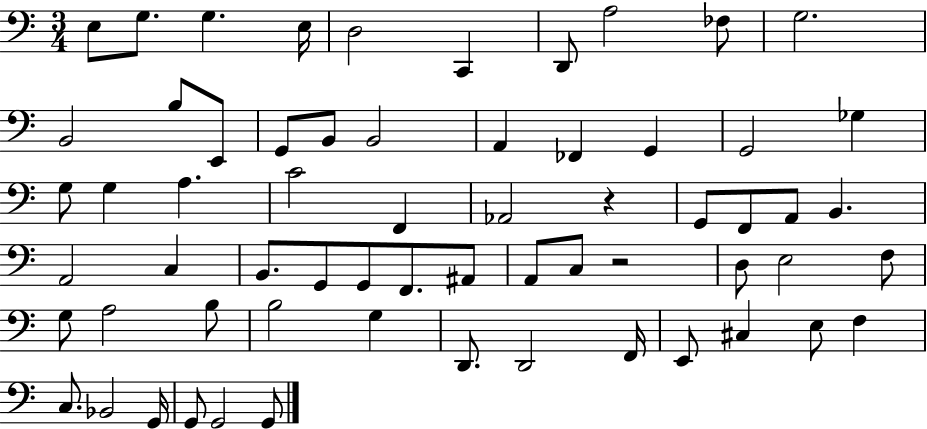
X:1
T:
M:3/4
L:1/8
K:C clef=bass
E, G,3/2 G,3 E,/2 | D,4 C,,2 | D,, A,4 _F, | G,6 |
B,,4 B, E,, | G,, B,, B,,4 | A,,2 _F,,2 G,,2 | G,,4 _G,2 |
G, G,2 A,3 | C4 F,,2 | _A,,4 z2 | G,, F,, A,, B,,3 |
A,,4 C,2 | B,,3/2 G,, G,, F,,3/2 ^A,, | A,, C, z4 | D, E,4 F, |
G, A,4 B, | B,4 G,2 | D,,3/2 D,,4 F,,/2 | E,, ^C,2 E, F,2 |
C,3/2 _B,,4 G,,/2 | G,, G,,4 G,, |]